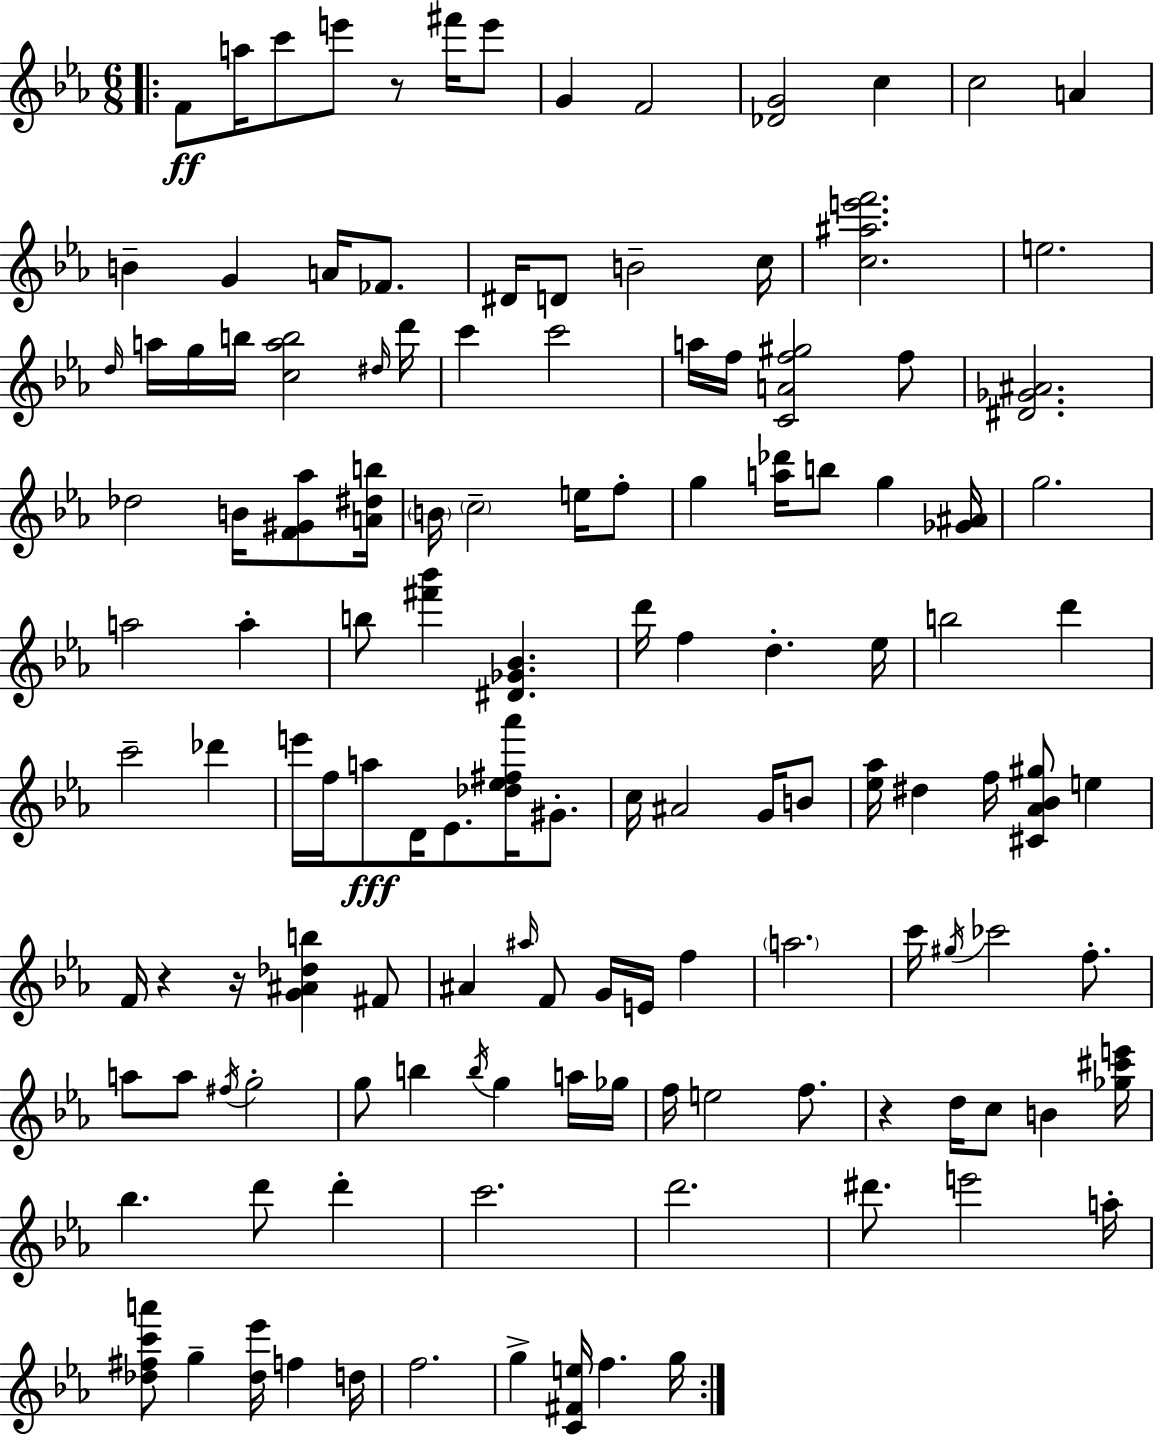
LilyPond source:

{
  \clef treble
  \numericTimeSignature
  \time 6/8
  \key c \minor
  \repeat volta 2 { \bar ".|:" f'8\ff a''16 c'''8 e'''8 r8 fis'''16 e'''8 | g'4 f'2 | <des' g'>2 c''4 | c''2 a'4 | \break b'4-- g'4 a'16 fes'8. | dis'16 d'8 b'2-- c''16 | <c'' ais'' e''' f'''>2. | e''2. | \break \grace { d''16 } a''16 g''16 b''16 <c'' a'' b''>2 \grace { dis''16 } d'''16 | c'''4 c'''2 | a''16 f''16 <c' a' f'' gis''>2 f''8 | <dis' ges' ais'>2. | \break des''2 b'16 <f' gis' aes''>8 <a' dis'' b''>16 | \parenthesize b'16 \parenthesize c''2-- e''16 f''8-. | g''4 <a'' des'''>16 b''8 g''4 <ges' ais'>16 | g''2. | \break a''2 a''4-. | b''8 <fis''' bes'''>4 <dis' ges' bes'>4. | d'''16 f''4 d''4.-. ees''16 | b''2 d'''4 | \break c'''2-- des'''4 | e'''16 f''16 a''8\fff d'16 ees'8. <des'' ees'' fis'' aes'''>16 gis'8.-. | c''16 ais'2 g'16 b'8 | <ees'' aes''>16 dis''4 f''16 <cis' aes' bes' gis''>8 e''4 | \break f'16 r4 r16 <g' ais' des'' b''>4 fis'8 | ais'4 \grace { ais''16 } f'8 g'16 e'16 f''4 | \parenthesize a''2. | c'''16 \acciaccatura { gis''16 } ces'''2 f''8.-. | \break a''8 a''8 \acciaccatura { fis''16 } g''2-. | g''8 b''4 \acciaccatura { b''16 } g''4 a''16 ges''16 | f''16 e''2 f''8. | r4 d''16 c''8 b'4 <ges'' cis''' e'''>16 | \break bes''4. d'''8 d'''4-. | c'''2. | d'''2. | dis'''8. e'''2 a''16-. | \break <des'' fis'' c''' a'''>8 g''4-- <des'' ees'''>16 f''4 d''16 | f''2. | g''4-> <c' fis' e''>16 f''4. g''16 | }
}